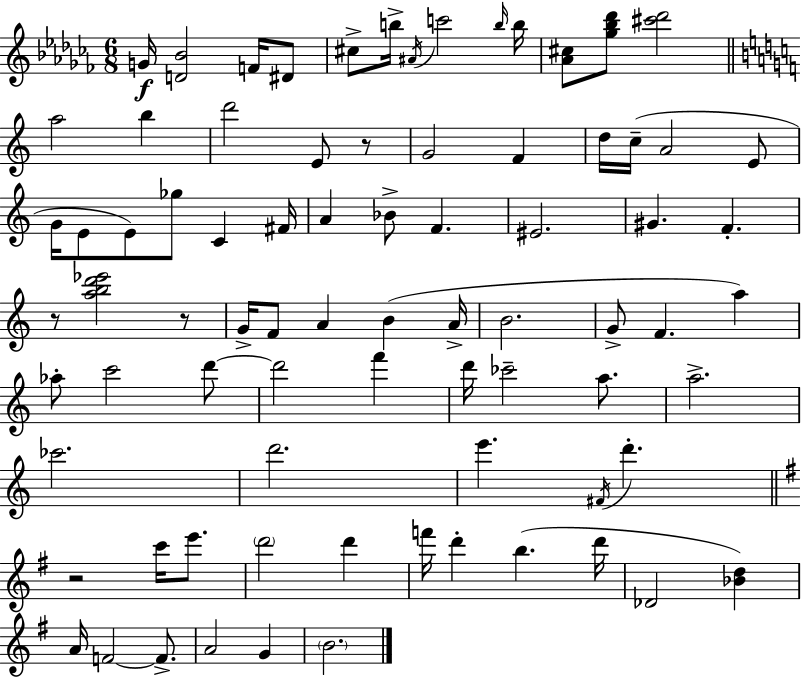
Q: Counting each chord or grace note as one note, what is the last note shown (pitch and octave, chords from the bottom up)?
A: B4